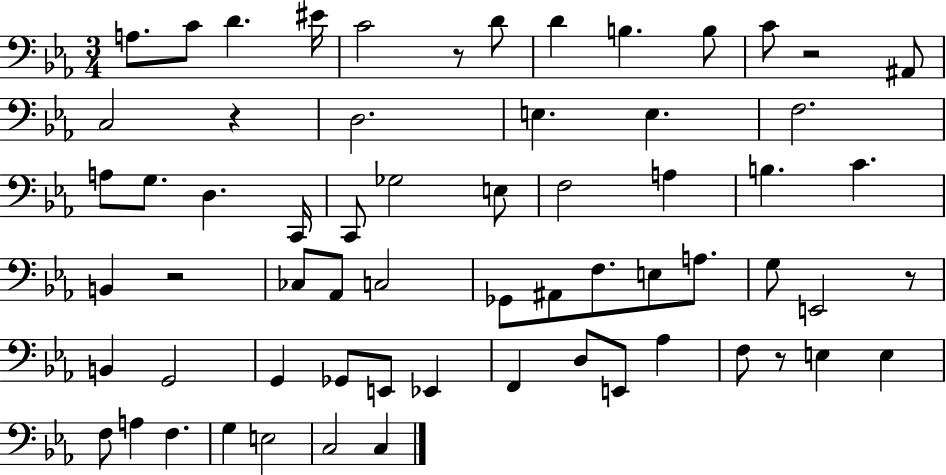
A3/e. C4/e D4/q. E#4/s C4/h R/e D4/e D4/q B3/q. B3/e C4/e R/h A#2/e C3/h R/q D3/h. E3/q. E3/q. F3/h. A3/e G3/e. D3/q. C2/s C2/e Gb3/h E3/e F3/h A3/q B3/q. C4/q. B2/q R/h Cb3/e Ab2/e C3/h Gb2/e A#2/e F3/e. E3/e A3/e. G3/e E2/h R/e B2/q G2/h G2/q Gb2/e E2/e Eb2/q F2/q D3/e E2/e Ab3/q F3/e R/e E3/q E3/q F3/e A3/q F3/q. G3/q E3/h C3/h C3/q